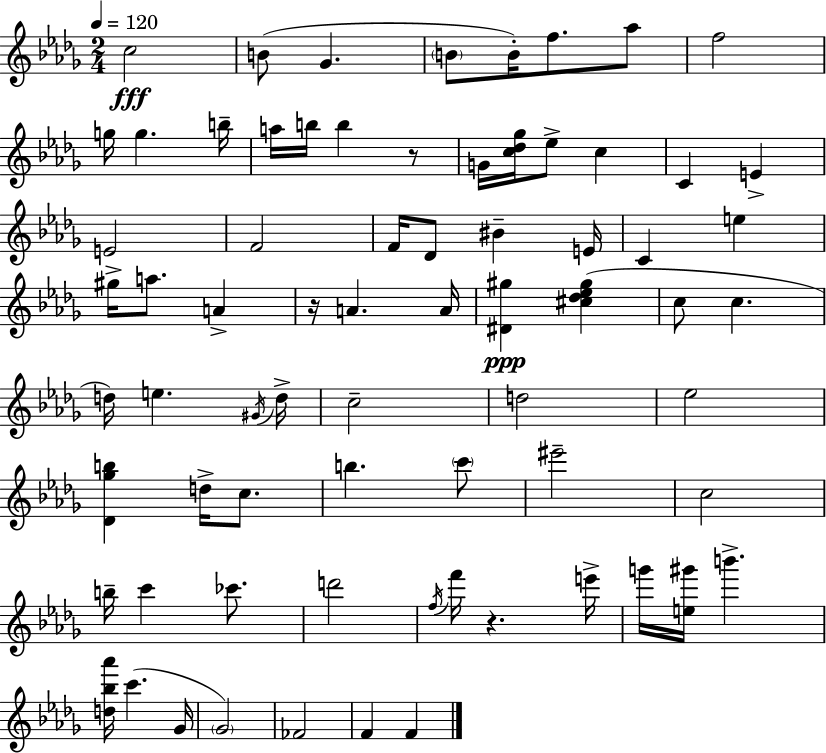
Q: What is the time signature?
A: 2/4